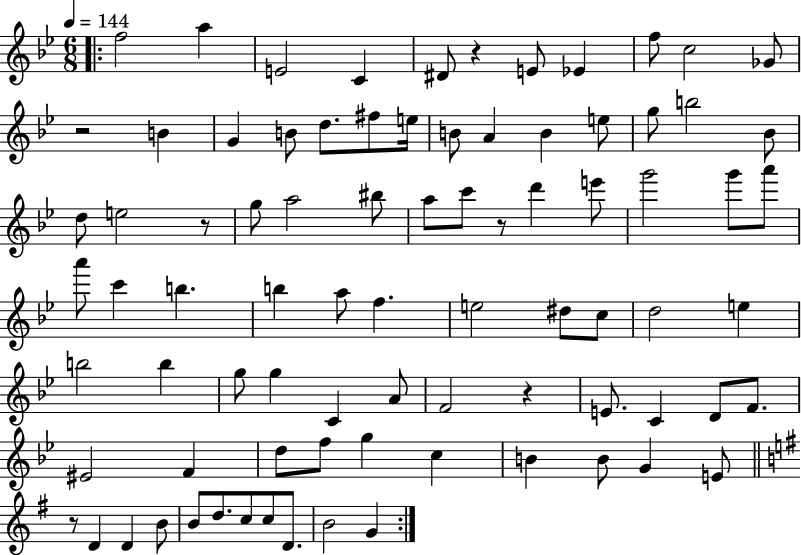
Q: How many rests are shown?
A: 6